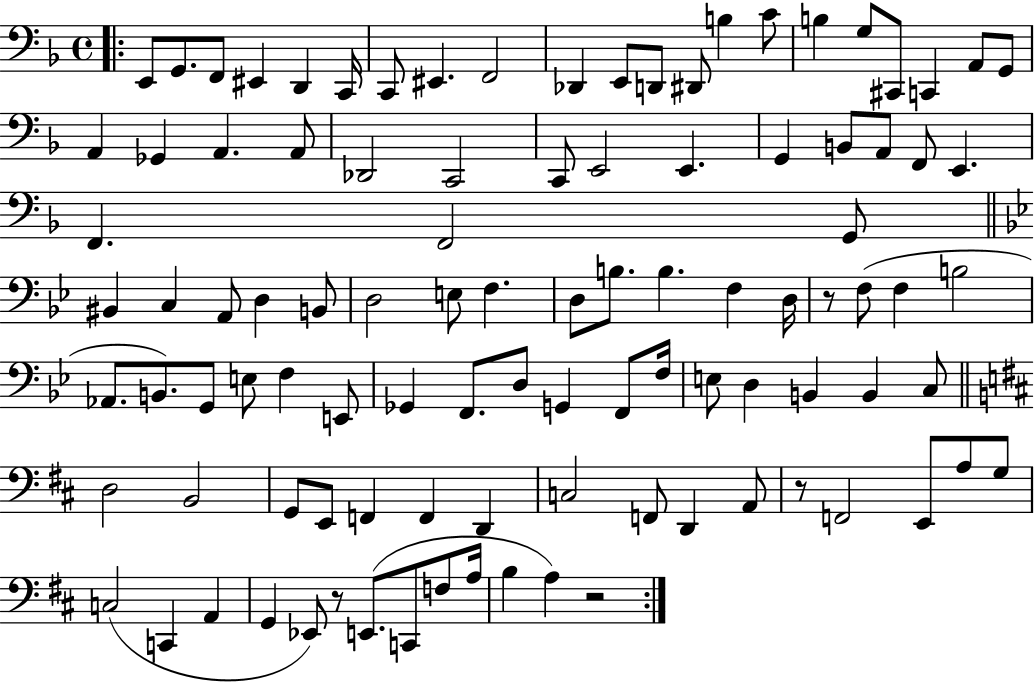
{
  \clef bass
  \time 4/4
  \defaultTimeSignature
  \key f \major
  \repeat volta 2 { \bar ".|:" e,8 g,8. f,8 eis,4 d,4 c,16 | c,8 eis,4. f,2 | des,4 e,8 d,8 dis,8 b4 c'8 | b4 g8 cis,8 c,4 a,8 g,8 | \break a,4 ges,4 a,4. a,8 | des,2 c,2 | c,8 e,2 e,4. | g,4 b,8 a,8 f,8 e,4. | \break f,4. f,2 g,8 | \bar "||" \break \key bes \major bis,4 c4 a,8 d4 b,8 | d2 e8 f4. | d8 b8. b4. f4 d16 | r8 f8( f4 b2 | \break aes,8. b,8.) g,8 e8 f4 e,8 | ges,4 f,8. d8 g,4 f,8 f16 | e8 d4 b,4 b,4 c8 | \bar "||" \break \key b \minor d2 b,2 | g,8 e,8 f,4 f,4 d,4 | c2 f,8 d,4 a,8 | r8 f,2 e,8 a8 g8 | \break c2( c,4 a,4 | g,4 ees,8) r8 e,8.( c,8 f8 a16 | b4 a4) r2 | }
}